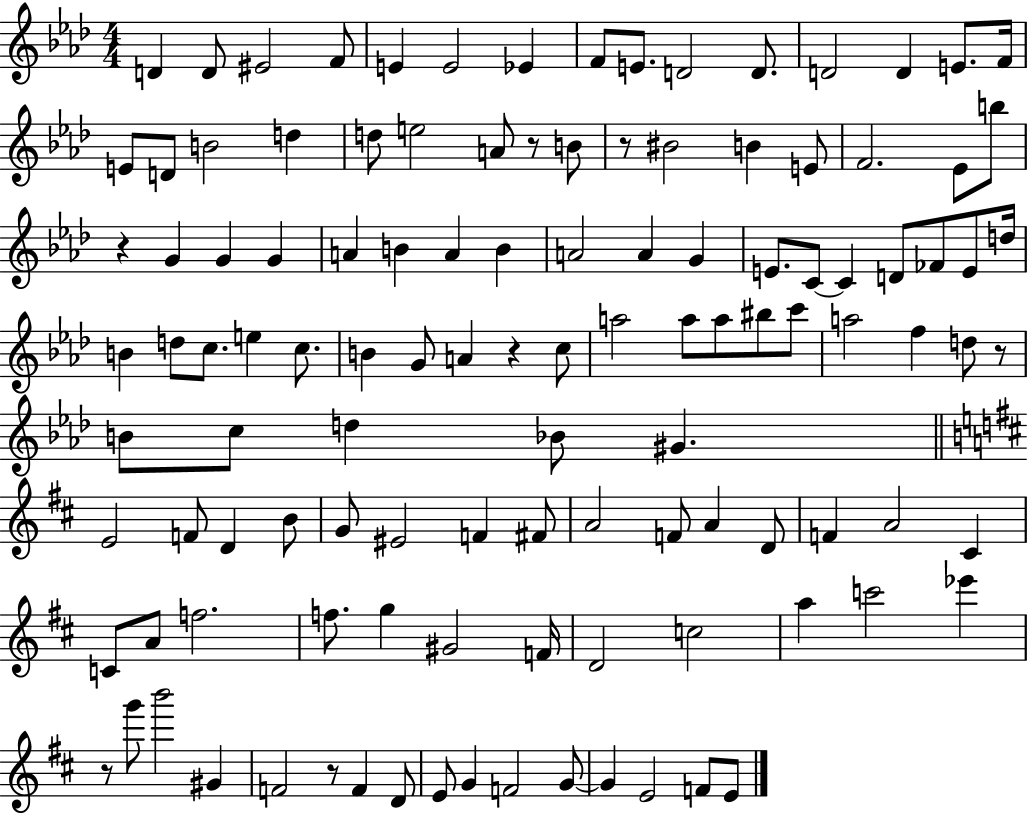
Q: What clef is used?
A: treble